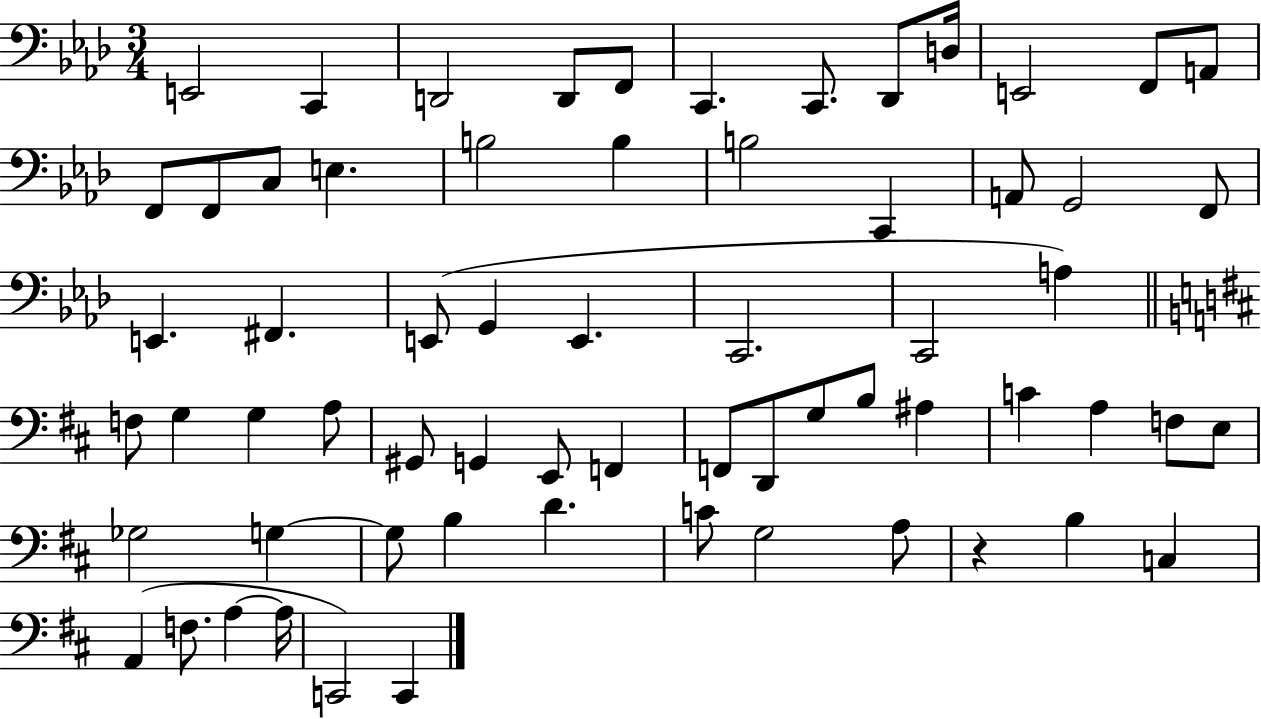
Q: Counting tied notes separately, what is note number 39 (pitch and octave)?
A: F2